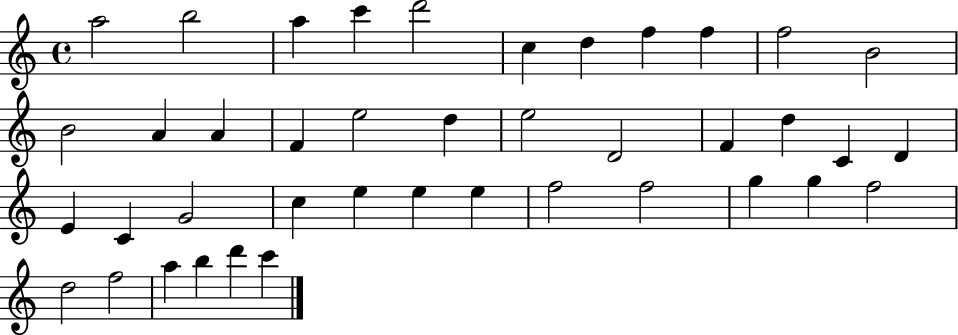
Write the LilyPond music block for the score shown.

{
  \clef treble
  \time 4/4
  \defaultTimeSignature
  \key c \major
  a''2 b''2 | a''4 c'''4 d'''2 | c''4 d''4 f''4 f''4 | f''2 b'2 | \break b'2 a'4 a'4 | f'4 e''2 d''4 | e''2 d'2 | f'4 d''4 c'4 d'4 | \break e'4 c'4 g'2 | c''4 e''4 e''4 e''4 | f''2 f''2 | g''4 g''4 f''2 | \break d''2 f''2 | a''4 b''4 d'''4 c'''4 | \bar "|."
}